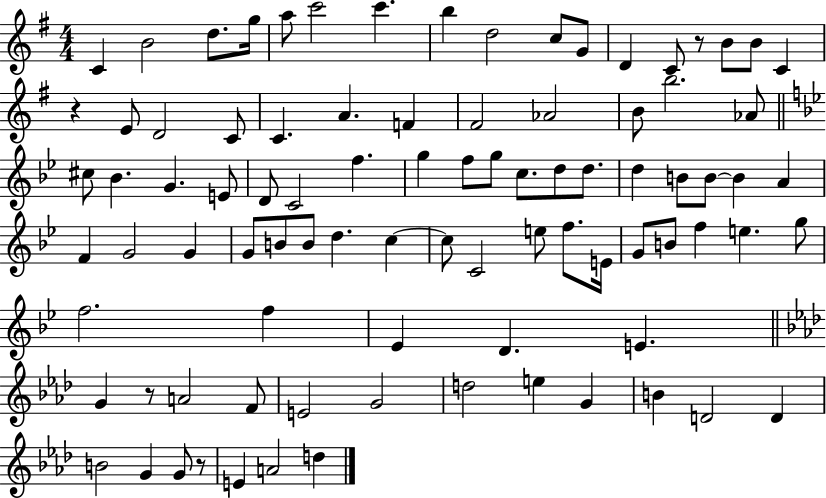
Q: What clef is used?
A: treble